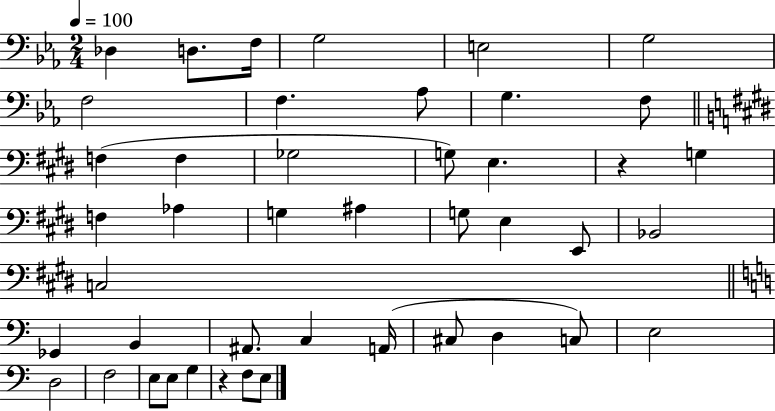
{
  \clef bass
  \numericTimeSignature
  \time 2/4
  \key ees \major
  \tempo 4 = 100
  des4 d8. f16 | g2 | e2 | g2 | \break f2 | f4. aes8 | g4. f8 | \bar "||" \break \key e \major f4( f4 | ges2 | g8) e4. | r4 g4 | \break f4 aes4 | g4 ais4 | g8 e4 e,8 | bes,2 | \break c2 | \bar "||" \break \key a \minor ges,4 b,4 | ais,8. c4 a,16( | cis8 d4 c8) | e2 | \break d2 | f2 | e8 e8 g4 | r4 f8 e8 | \break \bar "|."
}